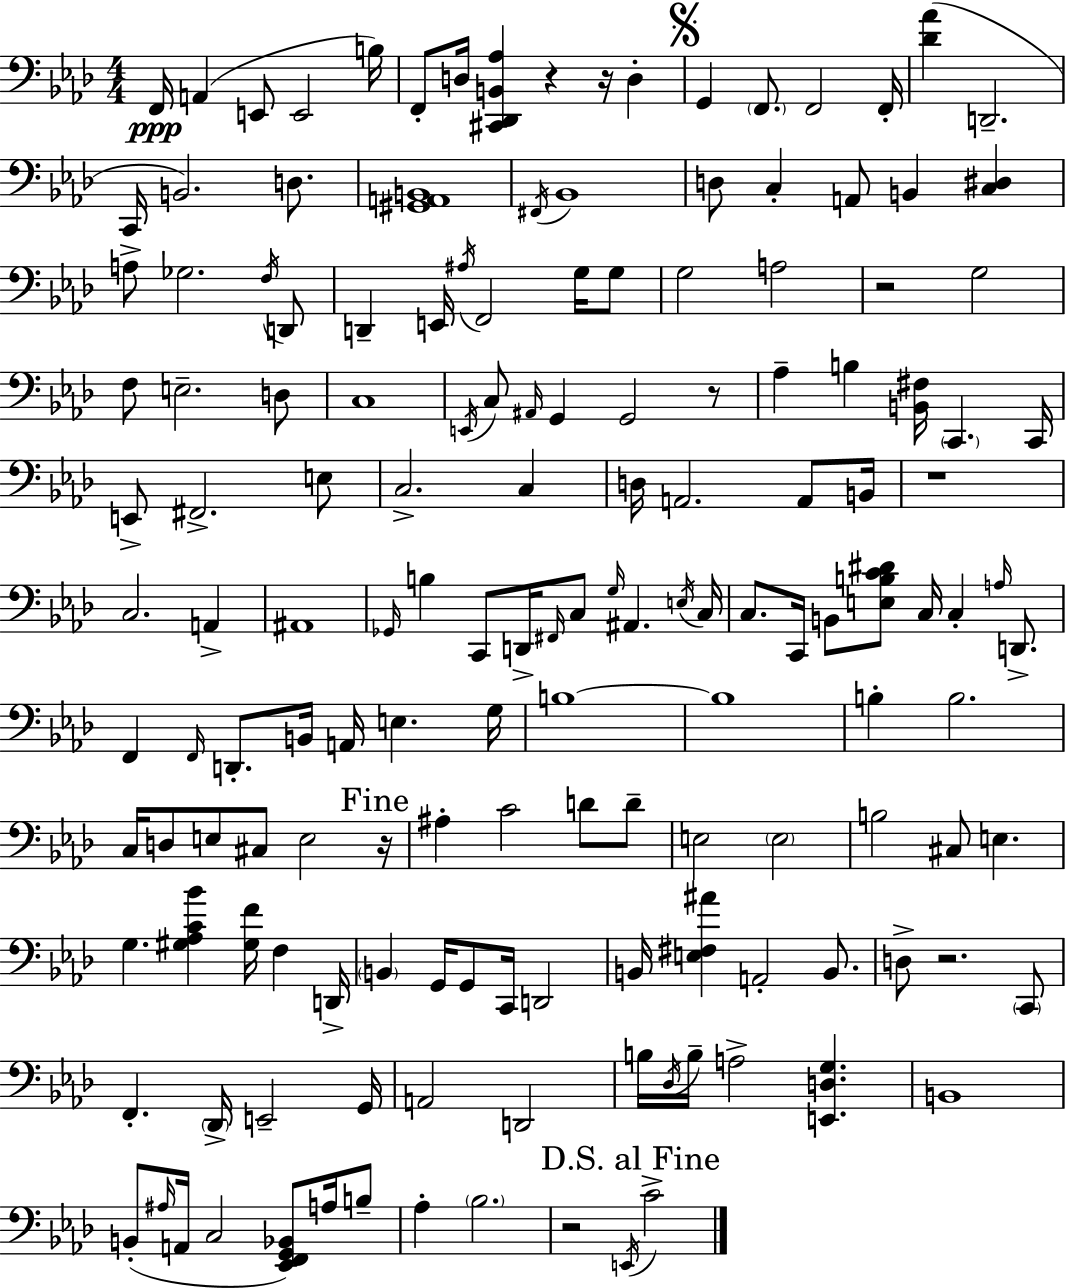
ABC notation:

X:1
T:
M:4/4
L:1/8
K:Fm clef=bass
!ppp!F,,/2 (=A,,2 =E,, =E,,4 =B,/2) | .F,, =D,/2 [^C,,_D,,=B,,A,]2 z2 z/2 .=D,2 !segno!| G,,2 F,,3/2 F,,4 .F,,/2 | ([DA]2 !tenuto!=D,,6 |
C,,/2 =B,,6) =D,3/2 | [^G,,=A,,=B,,]8 | {/^F,,/2} B,,8 | =D, .C,2 =A,, =B,,2 [C,^D,]2 |
!accent!=A, _G,6 {/F,/2} =D,, | !tenuto!=D,,2 =E,,/2 {/^A,/2} F,,4 G,/2 G, | G,4 =A,4 | z4 G,4 |
F, !tenuto!=E,6 =D, | C,8 | {/=E,,/2} C, {^A,,/2} G,,2 G,,4 z | !tenuto!A,2 =B,2 [=B,,^F,]/2 C,,3 C,,/2 |
!accent!=E,, !accent!^F,,6 =E, | !accent!C,6 C,2 | =D,/2 =A,,6 =A,, =B,,/2 | z8 |
C,6 !accent!=A,,2 | ^A,,8 | {_G,,/2} =B,2 C,, !accent!=D,,/2 {^F,,/2} C, {=G,/2} ^A,,3 {/=E,/2} C,/2 | C,3/2 C,,/2 =B,, [=E,=B,C^D] C,/2 .C,2 {=A,/2} !accent!=D,,3/2 |
F,,2 {F,,/2} .=D,,3/2 =B,,/2 =A,,/2 =E,3 G,/2 | =B,8- | =B,8 | .=B,2 =B,6 |
C,/2 =D, =E, ^C, =E,4 z/2 "^Fine"| .^A,2 C4 =D !tenuto!=D | =E,4 =E,4 | =B,4 ^C, =E,3 |
G,3 [^G,A,CB]2 [^G,F]/2 F,2 !accent!=D,,/2 | =B,,2 G,,/2 G,, C,,/2 =D,,4 | =B,,/2 [=E,^F,^A]2 .=A,,4 =B,,3/2 | !accent!=D, z6 C,, |
.F,,3 !accent!D,,/2 !tenuto!=E,,4 G,,/2 | =A,,4 =D,,4 | =B,/2 {/D,/2} !tenuto!=B,/2 !accent!=A,4 [=E,,=D,G,]3 | =B,,8 |
(.=B,, {^A,/2} =A,,/2 C,4 [E,,F,,G,,_B,,]) =A,/2 !tenuto!=B, | .A,2 B,6 | z4 {/=E,,/2} !accent!C4 "^D.S. al Fine"|]